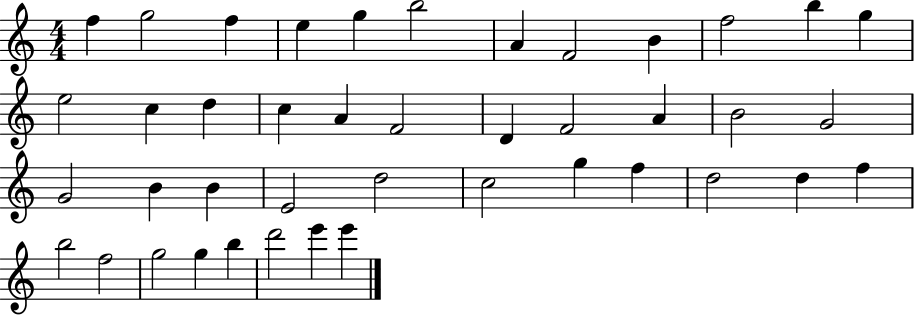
{
  \clef treble
  \numericTimeSignature
  \time 4/4
  \key c \major
  f''4 g''2 f''4 | e''4 g''4 b''2 | a'4 f'2 b'4 | f''2 b''4 g''4 | \break e''2 c''4 d''4 | c''4 a'4 f'2 | d'4 f'2 a'4 | b'2 g'2 | \break g'2 b'4 b'4 | e'2 d''2 | c''2 g''4 f''4 | d''2 d''4 f''4 | \break b''2 f''2 | g''2 g''4 b''4 | d'''2 e'''4 e'''4 | \bar "|."
}